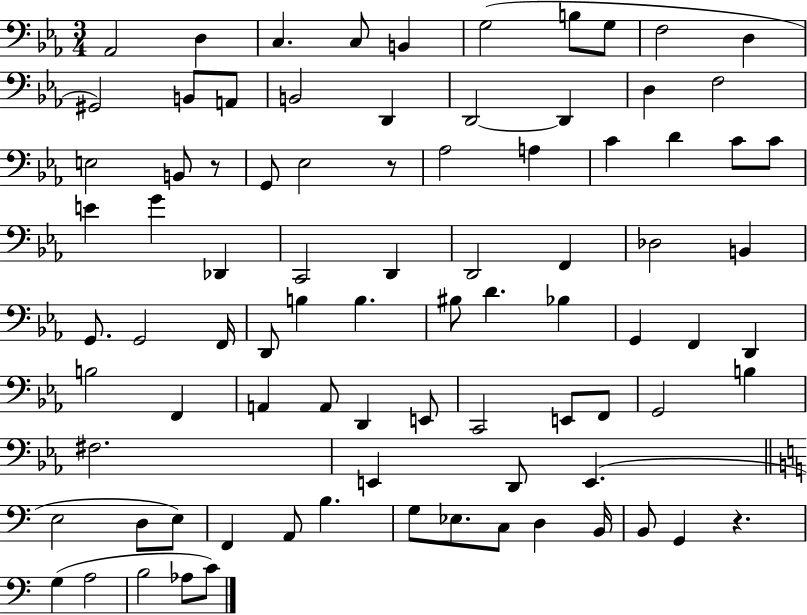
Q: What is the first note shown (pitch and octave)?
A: Ab2